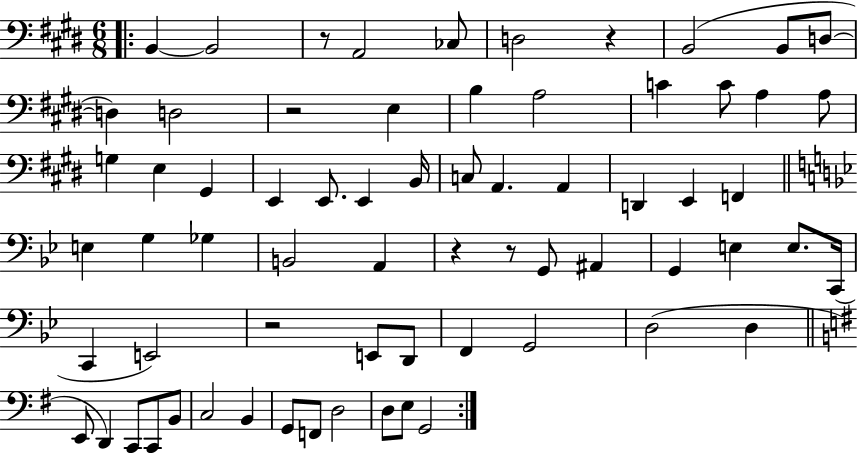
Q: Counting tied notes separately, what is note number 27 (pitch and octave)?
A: A2